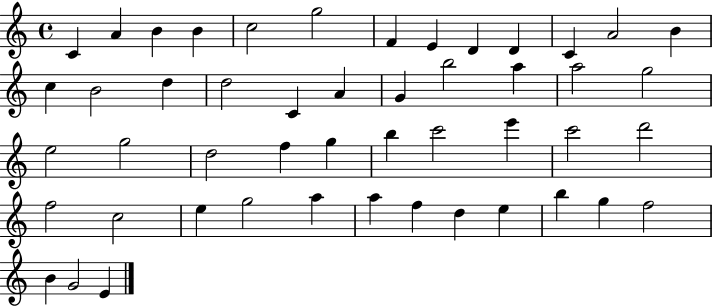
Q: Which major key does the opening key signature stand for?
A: C major